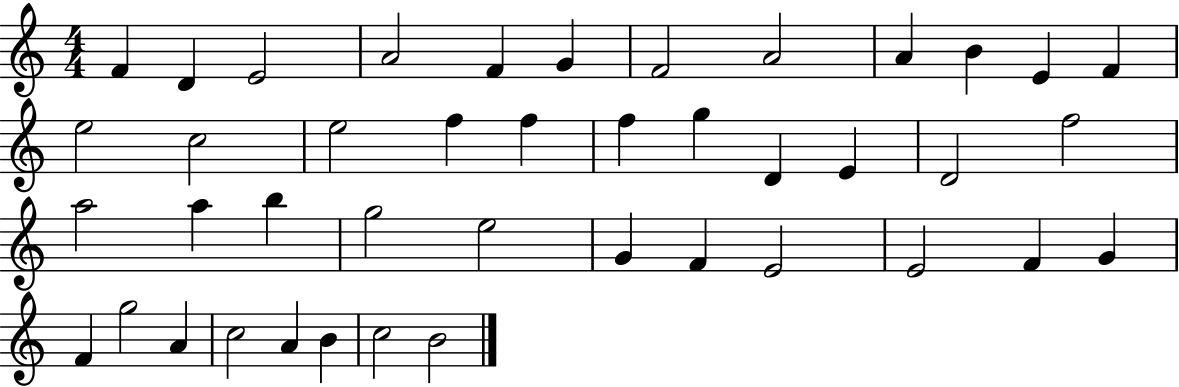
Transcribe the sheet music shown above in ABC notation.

X:1
T:
M:4/4
L:1/8
K:C
F2 D2 E4 | A4 F2 G2 | F4 A4 | A2 B2 E2 F2 |
e4 c4 | e4 f2 f2 | f2 g2 D2 E2 | D4 f4 |
a4 a2 b2 | g4 e4 | G2 F2 E4 | E4 F2 G2 |
F2 g4 A2 | c4 A2 B2 | c4 B4 |]